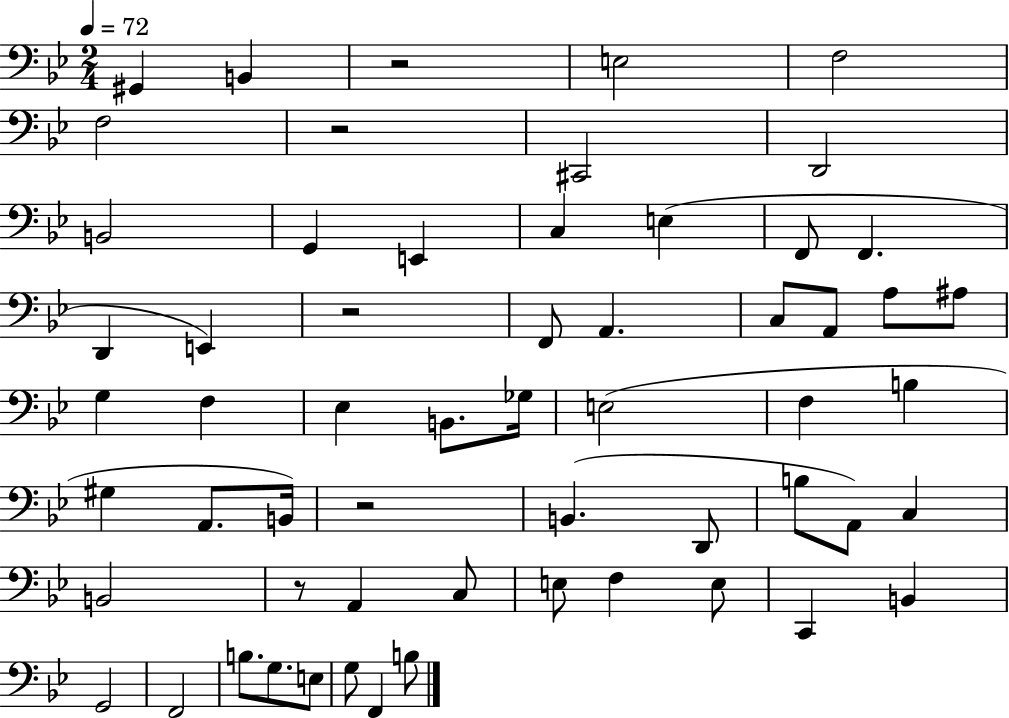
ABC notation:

X:1
T:
M:2/4
L:1/8
Q:1/4=72
K:Bb clef=bass
^G,,2 =B,,2 | z4 | =E,4 | F,4 |
F,4 | z4 | ^C,,4 | D,,4 |
=B,,4 | G,,2 =E,,2 | C,2 (=E,2 | F,, F,,3 |
D,,2 =E,,2) | z4 | F,, A,,3 | C, A,, A, ^A, |
G,2 F,2 | E,2 =B,,3/2 _G,/2 | (=E,4 | F,2 =B,2 |
^G,2 A,,3/2 =B,,/2) | z4 | (=B,,3 D,, | =B, A,,) C,2 |
=B,,4 | z A,,2 C, | =E, F,2 =E, | C,,2 =B,,2 |
G,,4 | F,,4 | =B,3/2 G,3/2 =E, | G, F,,2 =B, |]